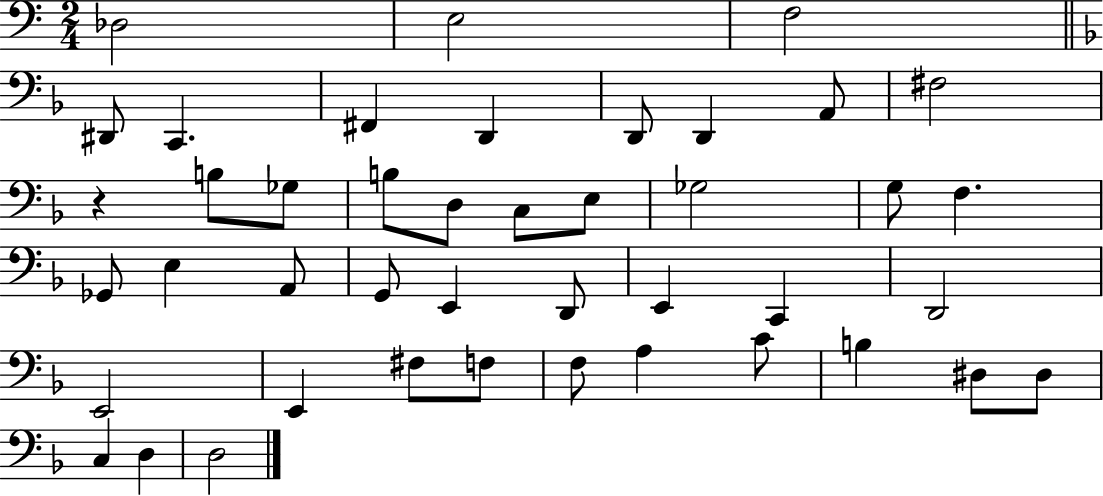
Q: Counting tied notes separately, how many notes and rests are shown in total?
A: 43